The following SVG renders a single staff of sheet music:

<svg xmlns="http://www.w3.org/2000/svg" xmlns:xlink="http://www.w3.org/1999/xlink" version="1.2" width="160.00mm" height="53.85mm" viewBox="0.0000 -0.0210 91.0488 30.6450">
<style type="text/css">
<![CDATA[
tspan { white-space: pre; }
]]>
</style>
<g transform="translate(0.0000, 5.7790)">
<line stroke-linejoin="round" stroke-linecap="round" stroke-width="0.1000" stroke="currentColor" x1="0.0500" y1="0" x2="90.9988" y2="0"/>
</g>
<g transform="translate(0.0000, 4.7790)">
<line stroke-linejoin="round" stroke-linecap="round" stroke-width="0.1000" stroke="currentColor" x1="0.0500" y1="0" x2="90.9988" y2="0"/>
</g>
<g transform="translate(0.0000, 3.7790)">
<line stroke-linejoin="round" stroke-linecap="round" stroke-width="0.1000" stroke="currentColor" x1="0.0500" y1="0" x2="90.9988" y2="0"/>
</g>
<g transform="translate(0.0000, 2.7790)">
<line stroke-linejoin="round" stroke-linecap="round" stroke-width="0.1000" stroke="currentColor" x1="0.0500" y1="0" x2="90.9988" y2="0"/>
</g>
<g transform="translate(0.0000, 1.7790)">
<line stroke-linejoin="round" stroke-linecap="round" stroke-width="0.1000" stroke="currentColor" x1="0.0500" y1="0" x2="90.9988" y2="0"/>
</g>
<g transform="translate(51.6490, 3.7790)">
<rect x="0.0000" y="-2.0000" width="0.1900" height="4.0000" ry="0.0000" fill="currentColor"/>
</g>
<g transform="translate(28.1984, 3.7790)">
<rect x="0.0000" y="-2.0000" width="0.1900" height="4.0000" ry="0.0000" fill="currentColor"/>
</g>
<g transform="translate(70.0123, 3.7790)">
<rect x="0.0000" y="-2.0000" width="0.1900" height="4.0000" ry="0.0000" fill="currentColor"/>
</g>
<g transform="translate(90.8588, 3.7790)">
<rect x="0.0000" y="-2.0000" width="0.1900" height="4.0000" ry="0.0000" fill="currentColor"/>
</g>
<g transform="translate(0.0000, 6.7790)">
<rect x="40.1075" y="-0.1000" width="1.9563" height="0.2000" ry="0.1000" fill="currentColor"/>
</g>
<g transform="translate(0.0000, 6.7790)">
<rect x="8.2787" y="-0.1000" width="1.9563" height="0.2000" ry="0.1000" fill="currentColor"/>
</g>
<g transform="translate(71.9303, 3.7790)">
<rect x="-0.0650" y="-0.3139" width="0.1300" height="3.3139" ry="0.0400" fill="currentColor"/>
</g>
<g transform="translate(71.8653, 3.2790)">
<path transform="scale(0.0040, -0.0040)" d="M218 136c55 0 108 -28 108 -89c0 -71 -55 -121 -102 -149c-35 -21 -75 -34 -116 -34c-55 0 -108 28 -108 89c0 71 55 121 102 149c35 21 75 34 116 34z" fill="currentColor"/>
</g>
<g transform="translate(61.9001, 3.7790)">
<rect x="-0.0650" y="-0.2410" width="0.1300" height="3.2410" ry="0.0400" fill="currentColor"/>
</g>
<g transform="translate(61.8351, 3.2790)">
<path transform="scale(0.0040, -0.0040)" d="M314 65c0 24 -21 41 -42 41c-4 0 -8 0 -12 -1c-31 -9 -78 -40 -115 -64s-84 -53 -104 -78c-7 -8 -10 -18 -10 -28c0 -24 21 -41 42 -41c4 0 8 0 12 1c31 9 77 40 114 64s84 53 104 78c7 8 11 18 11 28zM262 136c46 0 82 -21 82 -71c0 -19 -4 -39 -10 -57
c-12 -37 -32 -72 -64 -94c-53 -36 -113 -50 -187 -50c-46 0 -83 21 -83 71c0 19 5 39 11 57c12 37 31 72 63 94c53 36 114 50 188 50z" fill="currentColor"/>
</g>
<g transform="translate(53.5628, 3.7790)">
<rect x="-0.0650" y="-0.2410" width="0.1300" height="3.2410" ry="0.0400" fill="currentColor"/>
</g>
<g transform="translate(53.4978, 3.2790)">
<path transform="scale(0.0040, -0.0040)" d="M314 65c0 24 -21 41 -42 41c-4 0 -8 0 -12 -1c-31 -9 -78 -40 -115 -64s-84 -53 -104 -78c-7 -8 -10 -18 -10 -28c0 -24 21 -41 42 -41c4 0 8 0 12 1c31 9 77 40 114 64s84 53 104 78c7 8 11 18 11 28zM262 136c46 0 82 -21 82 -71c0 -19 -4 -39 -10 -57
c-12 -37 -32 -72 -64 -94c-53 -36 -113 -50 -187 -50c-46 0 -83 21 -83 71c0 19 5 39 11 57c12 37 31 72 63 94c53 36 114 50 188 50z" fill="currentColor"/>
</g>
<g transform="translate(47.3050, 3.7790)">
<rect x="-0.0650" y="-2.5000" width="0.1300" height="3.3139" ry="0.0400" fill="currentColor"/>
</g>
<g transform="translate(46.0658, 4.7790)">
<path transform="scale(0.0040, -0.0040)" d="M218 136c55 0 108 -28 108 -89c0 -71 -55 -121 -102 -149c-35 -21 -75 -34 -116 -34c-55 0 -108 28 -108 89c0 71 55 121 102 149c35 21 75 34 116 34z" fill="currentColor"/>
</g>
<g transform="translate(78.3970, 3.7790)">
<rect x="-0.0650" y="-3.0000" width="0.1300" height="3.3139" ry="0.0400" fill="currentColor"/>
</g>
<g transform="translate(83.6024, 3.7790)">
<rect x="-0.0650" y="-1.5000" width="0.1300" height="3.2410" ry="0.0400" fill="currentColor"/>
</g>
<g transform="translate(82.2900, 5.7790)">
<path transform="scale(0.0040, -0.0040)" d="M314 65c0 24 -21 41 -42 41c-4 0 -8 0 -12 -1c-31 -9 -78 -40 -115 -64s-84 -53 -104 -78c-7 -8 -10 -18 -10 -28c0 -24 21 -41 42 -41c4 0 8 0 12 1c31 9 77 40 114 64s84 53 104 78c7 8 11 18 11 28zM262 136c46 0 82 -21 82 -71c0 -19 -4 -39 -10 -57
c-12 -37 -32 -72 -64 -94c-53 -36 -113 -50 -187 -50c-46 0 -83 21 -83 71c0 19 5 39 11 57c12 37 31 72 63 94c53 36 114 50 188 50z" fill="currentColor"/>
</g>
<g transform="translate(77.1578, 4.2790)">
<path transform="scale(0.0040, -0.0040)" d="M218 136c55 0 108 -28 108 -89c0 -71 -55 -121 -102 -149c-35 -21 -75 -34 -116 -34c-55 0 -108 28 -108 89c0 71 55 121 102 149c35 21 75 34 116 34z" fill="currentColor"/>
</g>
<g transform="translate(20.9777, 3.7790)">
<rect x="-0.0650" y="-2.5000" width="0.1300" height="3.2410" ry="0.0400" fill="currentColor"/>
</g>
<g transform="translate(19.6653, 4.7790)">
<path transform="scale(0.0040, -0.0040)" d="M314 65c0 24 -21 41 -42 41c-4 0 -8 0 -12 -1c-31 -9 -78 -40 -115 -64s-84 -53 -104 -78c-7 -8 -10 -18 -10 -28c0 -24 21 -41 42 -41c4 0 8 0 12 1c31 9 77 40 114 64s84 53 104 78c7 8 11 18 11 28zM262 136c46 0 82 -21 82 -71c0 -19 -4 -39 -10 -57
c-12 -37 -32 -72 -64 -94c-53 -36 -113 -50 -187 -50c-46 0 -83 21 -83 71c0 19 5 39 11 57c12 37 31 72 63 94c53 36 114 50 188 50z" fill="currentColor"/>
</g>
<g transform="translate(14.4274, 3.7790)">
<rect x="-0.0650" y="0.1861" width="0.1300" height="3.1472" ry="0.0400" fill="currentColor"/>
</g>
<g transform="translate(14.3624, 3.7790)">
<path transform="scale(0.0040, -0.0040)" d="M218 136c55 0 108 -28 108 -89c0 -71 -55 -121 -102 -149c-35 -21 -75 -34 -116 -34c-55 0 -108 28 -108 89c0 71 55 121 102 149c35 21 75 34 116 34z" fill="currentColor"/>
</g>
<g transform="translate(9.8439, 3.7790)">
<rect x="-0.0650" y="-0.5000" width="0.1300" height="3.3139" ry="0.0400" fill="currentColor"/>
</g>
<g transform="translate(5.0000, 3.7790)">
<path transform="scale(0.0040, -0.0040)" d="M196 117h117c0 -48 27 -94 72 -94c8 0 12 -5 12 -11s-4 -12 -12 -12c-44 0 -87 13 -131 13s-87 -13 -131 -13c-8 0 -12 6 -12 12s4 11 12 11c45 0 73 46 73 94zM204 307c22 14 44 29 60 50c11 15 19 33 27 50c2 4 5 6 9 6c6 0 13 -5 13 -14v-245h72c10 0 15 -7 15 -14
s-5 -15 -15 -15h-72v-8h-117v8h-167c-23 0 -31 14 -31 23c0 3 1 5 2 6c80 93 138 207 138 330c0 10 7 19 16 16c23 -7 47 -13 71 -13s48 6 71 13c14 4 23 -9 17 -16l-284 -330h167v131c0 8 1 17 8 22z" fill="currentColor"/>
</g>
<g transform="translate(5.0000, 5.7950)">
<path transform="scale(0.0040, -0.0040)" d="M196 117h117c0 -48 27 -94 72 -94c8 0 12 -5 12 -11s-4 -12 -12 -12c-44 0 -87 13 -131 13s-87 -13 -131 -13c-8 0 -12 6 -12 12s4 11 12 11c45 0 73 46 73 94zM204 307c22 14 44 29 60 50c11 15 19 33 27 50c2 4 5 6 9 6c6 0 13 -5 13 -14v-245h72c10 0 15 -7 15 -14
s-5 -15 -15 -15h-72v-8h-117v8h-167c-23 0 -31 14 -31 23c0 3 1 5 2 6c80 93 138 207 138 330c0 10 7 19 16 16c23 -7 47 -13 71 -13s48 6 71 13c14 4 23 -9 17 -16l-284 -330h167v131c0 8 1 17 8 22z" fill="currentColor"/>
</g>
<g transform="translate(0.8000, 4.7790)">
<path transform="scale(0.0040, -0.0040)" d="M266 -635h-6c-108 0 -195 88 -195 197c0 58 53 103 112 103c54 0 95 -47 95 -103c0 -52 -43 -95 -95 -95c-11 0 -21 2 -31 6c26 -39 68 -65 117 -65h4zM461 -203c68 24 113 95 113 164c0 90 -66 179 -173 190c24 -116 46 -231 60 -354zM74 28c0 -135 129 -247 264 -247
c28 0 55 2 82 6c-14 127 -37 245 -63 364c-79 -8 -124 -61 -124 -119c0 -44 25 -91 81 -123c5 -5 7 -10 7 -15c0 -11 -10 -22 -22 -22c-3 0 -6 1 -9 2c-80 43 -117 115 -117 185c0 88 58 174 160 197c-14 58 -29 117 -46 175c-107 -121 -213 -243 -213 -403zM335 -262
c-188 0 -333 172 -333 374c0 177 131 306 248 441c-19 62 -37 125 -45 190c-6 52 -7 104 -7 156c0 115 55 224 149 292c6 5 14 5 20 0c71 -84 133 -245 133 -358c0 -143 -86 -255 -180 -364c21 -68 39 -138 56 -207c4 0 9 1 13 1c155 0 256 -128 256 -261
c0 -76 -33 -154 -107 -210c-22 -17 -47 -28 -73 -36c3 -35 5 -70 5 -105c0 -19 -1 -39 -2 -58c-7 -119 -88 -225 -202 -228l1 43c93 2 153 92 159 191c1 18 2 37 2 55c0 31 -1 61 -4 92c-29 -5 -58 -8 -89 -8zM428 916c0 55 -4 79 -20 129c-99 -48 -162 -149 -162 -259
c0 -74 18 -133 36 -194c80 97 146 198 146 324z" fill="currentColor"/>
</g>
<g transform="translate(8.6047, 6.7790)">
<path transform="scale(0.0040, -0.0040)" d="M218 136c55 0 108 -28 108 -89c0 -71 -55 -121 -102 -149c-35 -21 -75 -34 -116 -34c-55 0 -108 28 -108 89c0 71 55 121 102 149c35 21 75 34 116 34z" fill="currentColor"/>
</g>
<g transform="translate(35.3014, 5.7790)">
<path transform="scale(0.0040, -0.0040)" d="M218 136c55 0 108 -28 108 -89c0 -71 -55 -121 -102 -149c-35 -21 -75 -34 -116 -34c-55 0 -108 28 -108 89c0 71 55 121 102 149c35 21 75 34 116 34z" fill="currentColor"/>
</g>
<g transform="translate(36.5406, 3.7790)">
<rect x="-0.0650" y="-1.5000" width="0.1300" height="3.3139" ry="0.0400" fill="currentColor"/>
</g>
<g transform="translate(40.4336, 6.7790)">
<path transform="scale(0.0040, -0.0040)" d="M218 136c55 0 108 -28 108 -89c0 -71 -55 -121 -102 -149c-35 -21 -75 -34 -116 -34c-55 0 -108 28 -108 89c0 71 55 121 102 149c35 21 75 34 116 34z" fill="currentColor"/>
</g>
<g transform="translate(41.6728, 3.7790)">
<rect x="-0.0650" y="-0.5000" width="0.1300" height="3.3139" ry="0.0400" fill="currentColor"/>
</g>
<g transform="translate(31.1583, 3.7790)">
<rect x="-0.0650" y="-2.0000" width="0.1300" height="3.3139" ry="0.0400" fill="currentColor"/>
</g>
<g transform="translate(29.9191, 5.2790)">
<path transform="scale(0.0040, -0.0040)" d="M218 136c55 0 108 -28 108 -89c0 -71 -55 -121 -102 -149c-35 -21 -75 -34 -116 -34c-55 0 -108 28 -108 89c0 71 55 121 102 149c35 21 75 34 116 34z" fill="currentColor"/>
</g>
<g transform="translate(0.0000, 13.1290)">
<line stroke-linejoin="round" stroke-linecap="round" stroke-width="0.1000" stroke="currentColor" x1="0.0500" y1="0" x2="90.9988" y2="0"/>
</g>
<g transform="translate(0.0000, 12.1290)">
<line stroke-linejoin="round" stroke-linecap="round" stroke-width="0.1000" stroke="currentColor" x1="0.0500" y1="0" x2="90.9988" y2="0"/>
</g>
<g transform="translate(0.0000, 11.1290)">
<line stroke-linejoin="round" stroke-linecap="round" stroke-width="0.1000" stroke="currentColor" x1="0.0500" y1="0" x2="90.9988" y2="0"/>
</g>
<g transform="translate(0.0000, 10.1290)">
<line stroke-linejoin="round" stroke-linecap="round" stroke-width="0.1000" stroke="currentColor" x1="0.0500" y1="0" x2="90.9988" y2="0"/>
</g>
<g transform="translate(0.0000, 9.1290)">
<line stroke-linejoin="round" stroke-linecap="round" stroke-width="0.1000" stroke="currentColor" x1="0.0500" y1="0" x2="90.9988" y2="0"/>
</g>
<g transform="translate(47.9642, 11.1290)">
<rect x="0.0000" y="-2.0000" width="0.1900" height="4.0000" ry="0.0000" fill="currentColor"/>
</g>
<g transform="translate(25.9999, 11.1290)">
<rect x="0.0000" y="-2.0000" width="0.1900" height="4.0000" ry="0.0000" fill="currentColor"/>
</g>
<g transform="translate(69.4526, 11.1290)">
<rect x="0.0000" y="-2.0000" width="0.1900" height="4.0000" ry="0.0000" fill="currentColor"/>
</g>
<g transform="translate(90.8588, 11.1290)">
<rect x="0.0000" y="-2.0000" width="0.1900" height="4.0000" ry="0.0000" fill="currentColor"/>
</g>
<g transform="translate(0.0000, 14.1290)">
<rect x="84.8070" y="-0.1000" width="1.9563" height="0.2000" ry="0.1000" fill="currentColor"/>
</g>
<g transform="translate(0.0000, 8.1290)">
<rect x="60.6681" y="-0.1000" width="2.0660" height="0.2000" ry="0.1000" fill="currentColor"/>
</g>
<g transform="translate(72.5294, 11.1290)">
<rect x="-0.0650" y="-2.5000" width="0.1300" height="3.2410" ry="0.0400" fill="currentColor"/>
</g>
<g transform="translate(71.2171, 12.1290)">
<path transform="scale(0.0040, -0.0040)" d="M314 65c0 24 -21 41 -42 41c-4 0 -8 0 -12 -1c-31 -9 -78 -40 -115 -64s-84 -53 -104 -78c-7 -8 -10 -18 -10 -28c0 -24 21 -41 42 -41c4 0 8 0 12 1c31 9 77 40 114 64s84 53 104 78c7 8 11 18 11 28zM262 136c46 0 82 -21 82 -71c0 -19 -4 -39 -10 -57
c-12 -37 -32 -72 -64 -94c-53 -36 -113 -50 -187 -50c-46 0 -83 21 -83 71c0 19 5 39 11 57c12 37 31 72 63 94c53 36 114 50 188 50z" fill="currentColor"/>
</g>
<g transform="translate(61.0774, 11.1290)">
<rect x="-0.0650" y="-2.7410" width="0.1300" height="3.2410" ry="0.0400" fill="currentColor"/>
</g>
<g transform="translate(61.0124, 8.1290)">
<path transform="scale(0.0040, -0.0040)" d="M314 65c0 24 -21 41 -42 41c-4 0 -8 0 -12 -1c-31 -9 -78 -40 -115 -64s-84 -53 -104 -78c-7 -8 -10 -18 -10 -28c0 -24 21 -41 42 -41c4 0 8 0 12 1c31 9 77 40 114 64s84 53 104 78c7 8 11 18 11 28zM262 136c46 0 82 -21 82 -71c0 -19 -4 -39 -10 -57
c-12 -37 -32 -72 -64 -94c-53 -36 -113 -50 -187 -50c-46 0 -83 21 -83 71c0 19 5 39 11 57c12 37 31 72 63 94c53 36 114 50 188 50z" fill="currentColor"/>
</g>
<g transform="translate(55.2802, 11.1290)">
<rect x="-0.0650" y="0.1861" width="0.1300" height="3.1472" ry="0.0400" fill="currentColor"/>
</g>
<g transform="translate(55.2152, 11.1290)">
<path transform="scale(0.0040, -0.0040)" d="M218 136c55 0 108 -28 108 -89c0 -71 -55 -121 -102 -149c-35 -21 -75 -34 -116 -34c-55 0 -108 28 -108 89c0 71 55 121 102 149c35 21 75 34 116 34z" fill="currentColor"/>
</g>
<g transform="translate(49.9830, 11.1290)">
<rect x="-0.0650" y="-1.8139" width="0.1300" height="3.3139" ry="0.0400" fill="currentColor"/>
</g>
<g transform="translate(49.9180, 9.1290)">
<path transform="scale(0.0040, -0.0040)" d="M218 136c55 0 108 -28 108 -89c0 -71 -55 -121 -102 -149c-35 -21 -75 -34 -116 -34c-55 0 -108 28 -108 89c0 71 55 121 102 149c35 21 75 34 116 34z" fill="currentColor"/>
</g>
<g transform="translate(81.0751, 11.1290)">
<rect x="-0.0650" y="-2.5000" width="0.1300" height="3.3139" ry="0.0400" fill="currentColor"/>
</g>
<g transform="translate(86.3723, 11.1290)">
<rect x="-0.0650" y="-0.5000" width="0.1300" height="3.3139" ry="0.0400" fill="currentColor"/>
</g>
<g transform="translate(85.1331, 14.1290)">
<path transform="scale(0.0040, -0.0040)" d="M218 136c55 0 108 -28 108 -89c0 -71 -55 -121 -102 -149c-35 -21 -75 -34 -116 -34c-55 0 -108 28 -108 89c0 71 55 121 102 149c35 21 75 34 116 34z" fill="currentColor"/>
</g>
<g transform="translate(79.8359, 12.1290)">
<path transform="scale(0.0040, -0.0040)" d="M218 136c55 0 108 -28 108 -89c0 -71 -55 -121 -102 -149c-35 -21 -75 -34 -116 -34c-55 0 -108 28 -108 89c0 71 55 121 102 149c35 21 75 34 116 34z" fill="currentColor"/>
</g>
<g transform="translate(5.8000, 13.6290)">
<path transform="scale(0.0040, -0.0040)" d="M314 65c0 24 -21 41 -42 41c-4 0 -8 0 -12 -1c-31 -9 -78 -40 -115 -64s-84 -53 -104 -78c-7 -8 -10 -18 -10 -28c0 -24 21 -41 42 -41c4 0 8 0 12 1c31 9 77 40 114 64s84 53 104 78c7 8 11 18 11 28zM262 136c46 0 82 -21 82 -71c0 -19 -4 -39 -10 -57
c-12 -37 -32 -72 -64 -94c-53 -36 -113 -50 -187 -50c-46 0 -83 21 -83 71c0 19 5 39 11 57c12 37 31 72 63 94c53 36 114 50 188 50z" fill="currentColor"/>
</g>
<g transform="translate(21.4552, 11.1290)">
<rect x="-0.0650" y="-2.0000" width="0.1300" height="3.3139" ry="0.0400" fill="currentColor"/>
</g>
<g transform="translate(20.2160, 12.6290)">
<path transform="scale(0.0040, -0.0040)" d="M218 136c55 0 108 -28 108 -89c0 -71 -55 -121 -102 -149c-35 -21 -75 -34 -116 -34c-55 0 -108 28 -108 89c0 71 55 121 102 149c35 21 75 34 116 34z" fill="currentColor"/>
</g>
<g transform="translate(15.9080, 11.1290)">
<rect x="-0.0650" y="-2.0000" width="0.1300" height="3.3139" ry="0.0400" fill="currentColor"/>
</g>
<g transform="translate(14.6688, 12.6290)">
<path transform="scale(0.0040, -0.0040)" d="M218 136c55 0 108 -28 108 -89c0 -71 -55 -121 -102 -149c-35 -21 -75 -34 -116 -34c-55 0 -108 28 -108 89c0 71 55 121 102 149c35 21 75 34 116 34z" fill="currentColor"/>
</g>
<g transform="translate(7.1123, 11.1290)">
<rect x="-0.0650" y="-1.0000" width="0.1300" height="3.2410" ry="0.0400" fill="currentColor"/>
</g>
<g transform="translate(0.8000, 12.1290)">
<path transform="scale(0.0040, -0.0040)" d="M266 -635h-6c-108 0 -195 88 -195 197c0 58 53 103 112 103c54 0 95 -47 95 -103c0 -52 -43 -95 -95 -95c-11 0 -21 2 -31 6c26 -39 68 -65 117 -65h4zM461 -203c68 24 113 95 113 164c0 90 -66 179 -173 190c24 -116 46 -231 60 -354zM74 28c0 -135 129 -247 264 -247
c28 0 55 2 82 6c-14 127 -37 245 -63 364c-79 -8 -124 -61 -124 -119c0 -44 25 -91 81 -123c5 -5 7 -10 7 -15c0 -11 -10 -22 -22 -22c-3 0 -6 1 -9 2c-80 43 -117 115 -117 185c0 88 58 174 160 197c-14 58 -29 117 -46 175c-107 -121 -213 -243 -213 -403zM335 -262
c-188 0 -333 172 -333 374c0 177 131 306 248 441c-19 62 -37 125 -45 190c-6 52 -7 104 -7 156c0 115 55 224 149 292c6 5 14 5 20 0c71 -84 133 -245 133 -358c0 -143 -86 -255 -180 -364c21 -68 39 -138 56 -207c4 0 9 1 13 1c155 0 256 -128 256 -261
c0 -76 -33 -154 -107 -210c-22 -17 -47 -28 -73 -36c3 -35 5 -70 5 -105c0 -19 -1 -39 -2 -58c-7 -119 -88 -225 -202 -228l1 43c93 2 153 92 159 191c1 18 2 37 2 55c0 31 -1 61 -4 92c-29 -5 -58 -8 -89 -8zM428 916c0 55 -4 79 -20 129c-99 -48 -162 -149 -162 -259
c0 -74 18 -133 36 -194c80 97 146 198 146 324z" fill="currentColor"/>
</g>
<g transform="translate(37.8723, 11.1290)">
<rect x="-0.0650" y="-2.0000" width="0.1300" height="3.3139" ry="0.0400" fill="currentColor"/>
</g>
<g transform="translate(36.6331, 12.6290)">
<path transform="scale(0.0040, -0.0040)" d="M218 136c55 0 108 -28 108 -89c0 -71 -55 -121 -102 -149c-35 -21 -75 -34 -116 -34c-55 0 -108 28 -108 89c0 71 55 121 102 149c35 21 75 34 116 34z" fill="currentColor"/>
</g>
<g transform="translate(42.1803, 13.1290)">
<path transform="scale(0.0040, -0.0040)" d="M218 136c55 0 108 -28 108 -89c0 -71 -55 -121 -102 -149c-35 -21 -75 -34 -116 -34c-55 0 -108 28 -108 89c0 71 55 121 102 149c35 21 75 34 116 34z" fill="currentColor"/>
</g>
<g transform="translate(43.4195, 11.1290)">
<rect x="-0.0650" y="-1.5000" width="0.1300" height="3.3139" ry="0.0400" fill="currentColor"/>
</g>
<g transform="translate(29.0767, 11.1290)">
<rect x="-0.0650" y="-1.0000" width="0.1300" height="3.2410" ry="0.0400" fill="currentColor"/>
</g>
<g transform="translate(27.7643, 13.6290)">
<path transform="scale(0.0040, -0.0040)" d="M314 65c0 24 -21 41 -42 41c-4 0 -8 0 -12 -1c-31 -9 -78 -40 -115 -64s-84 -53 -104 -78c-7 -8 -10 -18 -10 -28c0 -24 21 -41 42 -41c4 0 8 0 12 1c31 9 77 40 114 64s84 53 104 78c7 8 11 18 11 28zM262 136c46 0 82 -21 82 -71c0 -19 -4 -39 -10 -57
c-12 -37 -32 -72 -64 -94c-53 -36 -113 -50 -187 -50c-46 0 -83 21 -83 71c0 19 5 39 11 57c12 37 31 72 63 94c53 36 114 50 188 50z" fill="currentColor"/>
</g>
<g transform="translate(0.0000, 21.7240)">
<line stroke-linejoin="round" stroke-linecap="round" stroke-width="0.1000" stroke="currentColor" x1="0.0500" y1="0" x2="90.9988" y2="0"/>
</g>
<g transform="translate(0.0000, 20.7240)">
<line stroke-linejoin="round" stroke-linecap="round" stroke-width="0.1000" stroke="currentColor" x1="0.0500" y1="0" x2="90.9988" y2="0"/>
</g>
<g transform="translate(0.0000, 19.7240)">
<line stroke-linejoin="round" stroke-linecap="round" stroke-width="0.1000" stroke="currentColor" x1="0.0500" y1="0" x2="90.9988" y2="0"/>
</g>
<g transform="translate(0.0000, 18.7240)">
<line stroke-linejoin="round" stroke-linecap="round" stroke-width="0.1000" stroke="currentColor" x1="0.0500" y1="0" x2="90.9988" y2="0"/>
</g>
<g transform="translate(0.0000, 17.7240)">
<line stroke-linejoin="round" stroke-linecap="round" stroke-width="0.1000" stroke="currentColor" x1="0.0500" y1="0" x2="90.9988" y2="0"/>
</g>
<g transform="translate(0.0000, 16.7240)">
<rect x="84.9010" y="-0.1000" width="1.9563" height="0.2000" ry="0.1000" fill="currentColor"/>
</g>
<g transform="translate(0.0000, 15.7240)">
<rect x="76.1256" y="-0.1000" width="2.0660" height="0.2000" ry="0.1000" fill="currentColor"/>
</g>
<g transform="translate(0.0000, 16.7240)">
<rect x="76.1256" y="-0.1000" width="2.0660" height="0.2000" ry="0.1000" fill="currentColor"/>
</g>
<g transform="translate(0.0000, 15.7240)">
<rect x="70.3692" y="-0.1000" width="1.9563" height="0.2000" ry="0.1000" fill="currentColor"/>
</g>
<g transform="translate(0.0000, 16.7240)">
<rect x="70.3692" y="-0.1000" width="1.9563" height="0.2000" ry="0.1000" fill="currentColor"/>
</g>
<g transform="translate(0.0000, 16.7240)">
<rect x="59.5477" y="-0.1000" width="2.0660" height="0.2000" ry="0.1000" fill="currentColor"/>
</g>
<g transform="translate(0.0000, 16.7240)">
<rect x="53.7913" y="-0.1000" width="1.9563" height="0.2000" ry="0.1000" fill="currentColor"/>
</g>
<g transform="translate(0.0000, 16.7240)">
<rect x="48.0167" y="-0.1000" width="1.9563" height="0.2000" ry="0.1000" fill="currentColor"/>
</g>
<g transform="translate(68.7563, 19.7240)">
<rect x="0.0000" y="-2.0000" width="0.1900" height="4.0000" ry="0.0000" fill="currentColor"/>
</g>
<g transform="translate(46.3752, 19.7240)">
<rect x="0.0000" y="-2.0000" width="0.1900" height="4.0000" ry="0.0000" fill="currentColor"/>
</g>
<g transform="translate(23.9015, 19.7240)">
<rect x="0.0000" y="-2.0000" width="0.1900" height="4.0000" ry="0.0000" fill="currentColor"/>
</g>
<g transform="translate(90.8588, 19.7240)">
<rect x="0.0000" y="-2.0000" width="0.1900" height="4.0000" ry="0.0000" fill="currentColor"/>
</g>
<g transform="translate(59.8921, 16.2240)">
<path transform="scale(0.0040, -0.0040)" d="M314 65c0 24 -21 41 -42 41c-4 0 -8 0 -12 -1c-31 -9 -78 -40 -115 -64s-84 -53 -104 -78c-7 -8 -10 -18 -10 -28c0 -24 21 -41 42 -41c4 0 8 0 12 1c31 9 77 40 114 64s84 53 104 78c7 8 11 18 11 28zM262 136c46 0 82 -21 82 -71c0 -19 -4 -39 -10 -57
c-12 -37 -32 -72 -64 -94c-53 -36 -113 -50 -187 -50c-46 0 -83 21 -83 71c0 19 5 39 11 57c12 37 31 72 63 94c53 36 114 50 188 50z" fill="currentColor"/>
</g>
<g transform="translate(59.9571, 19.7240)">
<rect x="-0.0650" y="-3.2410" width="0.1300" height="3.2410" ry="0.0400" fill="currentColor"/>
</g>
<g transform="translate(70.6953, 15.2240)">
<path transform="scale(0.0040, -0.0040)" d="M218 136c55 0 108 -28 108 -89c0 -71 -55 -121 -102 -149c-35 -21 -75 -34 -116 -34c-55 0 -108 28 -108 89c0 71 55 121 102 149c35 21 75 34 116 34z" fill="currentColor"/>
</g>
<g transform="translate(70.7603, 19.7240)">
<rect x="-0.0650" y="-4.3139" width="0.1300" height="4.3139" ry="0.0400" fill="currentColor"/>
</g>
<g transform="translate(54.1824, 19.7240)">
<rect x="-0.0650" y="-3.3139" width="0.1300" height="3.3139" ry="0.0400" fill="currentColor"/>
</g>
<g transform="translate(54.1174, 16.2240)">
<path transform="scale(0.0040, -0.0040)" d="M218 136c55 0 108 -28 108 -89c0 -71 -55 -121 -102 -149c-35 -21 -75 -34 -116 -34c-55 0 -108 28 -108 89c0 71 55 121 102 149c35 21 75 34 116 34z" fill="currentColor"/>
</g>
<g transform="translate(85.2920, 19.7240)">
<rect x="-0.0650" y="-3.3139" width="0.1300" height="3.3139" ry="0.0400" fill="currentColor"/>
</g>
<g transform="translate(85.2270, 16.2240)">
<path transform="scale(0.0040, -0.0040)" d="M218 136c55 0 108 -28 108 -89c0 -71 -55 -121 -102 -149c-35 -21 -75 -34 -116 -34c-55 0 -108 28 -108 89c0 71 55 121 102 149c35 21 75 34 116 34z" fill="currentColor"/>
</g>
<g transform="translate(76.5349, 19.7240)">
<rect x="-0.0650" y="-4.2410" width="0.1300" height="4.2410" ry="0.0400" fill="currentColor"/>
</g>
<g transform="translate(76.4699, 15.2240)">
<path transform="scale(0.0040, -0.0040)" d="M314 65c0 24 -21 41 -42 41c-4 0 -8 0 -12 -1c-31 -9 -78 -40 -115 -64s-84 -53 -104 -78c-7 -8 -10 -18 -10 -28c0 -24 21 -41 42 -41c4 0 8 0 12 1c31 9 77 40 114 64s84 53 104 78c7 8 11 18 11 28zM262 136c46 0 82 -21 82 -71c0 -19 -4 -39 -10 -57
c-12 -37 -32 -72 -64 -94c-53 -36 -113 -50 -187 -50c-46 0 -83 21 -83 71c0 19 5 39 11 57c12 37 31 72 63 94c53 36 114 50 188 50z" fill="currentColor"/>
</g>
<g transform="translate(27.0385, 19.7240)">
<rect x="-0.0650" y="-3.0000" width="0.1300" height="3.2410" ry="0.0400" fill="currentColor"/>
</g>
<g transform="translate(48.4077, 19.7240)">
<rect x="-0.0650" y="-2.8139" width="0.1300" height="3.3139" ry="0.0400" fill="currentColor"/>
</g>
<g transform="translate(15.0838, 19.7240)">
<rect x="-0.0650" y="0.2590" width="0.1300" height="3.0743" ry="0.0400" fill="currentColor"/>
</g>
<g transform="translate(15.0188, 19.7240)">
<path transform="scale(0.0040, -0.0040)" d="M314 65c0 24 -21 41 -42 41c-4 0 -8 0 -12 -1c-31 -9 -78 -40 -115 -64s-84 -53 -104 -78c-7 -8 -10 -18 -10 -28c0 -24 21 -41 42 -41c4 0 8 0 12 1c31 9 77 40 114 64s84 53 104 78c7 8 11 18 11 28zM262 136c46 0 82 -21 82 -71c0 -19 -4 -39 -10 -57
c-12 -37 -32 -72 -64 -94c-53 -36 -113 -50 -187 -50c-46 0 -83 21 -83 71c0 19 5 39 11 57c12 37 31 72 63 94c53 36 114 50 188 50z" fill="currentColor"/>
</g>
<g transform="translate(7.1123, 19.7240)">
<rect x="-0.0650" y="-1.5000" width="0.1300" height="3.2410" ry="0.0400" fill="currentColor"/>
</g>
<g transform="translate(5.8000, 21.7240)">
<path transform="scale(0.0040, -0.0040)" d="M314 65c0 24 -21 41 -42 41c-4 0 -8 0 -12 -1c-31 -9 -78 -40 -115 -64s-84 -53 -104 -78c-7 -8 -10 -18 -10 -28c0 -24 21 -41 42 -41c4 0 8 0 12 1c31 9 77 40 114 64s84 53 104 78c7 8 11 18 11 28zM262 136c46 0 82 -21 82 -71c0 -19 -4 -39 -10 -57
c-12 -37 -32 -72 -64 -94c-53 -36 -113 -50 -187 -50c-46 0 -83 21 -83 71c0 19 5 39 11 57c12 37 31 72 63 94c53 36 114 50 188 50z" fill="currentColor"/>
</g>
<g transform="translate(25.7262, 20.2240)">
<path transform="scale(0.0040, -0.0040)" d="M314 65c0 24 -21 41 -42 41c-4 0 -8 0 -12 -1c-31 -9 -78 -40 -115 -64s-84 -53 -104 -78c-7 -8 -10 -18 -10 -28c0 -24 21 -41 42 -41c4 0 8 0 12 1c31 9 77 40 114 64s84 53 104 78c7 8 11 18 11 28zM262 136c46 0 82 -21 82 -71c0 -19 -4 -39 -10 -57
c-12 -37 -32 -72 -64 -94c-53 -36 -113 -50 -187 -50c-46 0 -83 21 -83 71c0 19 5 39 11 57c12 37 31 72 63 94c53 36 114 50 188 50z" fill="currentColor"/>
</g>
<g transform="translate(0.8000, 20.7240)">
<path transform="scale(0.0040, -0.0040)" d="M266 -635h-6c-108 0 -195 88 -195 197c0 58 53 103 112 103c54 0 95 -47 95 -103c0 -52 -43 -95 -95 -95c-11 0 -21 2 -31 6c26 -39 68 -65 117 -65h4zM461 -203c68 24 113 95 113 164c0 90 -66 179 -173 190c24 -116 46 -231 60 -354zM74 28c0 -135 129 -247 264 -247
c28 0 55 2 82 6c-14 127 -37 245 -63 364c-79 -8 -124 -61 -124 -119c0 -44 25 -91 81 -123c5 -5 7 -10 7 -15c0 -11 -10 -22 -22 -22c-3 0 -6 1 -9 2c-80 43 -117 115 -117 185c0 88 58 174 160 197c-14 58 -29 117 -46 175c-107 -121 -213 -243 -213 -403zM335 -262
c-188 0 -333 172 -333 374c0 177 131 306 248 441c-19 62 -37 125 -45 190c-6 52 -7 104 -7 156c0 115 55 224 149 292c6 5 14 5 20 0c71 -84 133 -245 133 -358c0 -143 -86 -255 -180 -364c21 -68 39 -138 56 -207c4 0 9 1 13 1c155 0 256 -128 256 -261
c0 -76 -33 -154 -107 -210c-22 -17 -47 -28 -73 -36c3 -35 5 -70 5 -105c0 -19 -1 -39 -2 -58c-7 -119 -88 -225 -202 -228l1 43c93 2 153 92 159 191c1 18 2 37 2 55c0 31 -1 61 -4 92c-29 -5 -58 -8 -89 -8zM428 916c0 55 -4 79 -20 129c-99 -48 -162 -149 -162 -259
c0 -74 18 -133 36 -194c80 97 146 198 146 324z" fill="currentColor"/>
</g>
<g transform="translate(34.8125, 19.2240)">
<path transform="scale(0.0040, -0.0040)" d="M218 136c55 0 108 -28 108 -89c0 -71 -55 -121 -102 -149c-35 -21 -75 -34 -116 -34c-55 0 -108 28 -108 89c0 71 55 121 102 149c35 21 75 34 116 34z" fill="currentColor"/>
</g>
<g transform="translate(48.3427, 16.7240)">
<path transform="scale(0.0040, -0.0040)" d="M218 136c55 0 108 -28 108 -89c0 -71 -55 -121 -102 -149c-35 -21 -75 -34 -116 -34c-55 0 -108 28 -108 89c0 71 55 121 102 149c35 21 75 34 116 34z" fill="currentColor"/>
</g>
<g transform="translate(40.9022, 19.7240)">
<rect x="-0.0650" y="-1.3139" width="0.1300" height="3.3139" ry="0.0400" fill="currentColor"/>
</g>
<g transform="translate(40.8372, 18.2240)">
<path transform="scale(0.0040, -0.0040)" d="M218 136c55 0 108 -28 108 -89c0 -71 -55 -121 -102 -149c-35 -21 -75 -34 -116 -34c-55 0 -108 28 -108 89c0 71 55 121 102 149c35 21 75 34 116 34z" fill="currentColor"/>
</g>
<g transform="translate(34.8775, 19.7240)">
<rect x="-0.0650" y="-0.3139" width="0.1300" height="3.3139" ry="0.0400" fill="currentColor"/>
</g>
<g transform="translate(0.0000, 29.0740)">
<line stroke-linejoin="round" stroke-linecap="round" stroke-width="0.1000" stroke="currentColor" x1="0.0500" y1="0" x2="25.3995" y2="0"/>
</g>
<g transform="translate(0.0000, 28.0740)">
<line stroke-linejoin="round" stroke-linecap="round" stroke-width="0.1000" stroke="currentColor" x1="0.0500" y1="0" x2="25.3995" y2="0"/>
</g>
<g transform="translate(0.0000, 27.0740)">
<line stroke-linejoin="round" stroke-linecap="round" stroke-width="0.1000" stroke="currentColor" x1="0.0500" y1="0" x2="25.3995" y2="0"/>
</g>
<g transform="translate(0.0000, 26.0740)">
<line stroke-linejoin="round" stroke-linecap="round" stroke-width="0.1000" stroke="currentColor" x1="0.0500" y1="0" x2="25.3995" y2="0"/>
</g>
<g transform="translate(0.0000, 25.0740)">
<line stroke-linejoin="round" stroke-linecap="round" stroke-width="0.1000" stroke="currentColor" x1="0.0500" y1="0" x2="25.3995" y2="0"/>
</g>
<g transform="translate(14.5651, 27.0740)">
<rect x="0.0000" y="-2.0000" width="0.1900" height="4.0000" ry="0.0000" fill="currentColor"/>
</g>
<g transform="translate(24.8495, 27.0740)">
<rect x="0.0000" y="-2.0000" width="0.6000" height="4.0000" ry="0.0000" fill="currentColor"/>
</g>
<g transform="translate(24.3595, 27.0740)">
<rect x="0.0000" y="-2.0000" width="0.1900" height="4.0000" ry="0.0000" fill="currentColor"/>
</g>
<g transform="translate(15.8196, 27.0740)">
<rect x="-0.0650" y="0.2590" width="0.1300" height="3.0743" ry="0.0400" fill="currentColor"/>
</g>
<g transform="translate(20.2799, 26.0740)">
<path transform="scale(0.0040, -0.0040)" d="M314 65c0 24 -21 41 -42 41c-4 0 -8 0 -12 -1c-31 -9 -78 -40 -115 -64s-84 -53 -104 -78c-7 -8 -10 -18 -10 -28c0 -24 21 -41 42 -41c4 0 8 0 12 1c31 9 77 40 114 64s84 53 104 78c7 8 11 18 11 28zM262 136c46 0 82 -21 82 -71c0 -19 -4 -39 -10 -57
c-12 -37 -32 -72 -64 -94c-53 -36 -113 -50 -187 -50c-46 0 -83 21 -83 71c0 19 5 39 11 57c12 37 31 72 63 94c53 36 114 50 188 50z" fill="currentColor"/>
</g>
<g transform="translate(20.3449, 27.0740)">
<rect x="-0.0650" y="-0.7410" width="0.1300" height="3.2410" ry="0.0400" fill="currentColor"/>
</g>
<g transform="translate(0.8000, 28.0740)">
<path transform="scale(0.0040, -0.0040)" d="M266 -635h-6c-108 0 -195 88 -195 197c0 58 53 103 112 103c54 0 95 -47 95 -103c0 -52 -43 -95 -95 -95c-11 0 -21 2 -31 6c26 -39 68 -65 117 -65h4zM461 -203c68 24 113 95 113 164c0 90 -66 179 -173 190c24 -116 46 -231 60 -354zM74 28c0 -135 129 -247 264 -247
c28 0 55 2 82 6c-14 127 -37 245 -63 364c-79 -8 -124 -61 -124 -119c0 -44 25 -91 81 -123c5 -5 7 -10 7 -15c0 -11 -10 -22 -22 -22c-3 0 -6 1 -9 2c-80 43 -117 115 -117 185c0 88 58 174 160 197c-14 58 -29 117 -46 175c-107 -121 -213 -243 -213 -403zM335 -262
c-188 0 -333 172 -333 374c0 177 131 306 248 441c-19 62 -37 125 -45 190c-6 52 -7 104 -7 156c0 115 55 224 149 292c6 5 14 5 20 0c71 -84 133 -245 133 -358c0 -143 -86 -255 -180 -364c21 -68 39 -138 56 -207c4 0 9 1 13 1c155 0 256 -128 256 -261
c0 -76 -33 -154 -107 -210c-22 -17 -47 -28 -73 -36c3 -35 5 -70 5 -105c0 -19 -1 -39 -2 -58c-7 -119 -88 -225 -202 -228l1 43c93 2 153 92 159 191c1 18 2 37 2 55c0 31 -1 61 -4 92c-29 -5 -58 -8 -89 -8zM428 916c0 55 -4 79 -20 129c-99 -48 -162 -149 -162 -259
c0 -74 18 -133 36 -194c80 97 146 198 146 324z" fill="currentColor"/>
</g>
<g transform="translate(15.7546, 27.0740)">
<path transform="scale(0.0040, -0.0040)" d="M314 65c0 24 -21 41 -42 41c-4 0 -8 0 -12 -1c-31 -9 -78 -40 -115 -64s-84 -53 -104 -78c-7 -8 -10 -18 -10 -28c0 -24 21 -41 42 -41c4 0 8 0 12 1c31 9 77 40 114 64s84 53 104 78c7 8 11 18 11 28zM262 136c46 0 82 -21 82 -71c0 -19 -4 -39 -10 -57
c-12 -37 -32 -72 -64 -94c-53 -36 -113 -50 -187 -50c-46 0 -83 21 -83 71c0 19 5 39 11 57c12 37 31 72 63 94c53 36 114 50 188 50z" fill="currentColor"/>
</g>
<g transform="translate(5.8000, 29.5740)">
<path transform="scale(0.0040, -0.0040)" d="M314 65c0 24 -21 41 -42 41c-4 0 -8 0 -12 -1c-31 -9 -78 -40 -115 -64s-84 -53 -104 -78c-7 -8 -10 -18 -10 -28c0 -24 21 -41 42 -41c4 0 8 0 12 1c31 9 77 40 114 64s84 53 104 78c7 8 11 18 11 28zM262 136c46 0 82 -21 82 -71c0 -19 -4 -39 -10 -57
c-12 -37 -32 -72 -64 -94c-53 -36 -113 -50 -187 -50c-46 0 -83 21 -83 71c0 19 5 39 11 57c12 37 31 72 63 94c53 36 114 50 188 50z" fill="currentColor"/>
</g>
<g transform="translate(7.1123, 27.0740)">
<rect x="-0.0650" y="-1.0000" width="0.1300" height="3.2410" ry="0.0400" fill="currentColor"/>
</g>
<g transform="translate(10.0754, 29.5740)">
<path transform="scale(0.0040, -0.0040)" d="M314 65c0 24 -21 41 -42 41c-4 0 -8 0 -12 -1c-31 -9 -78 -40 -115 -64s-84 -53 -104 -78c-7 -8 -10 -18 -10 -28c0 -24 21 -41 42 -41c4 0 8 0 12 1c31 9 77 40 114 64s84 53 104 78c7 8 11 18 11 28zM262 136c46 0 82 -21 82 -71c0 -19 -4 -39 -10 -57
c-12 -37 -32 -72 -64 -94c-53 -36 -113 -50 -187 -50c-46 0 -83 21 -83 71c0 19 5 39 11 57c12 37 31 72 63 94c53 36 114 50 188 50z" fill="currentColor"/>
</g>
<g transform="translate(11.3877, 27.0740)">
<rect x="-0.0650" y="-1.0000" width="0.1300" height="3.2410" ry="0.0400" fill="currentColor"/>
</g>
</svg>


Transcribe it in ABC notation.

X:1
T:
M:4/4
L:1/8
K:C
C2 B2 G4 | F2 E2 C2 G2 | c4 c4 | c2 A2 E4 |
D4 F2 F2 | D4 F2 E2 | f2 B2 a4 | G4 G2 C2 |
E4 B4 | A4 c2 e2 | a2 b2 b4 | d'2 d'4 b2 |
D4 D4 | B4 d4 |]